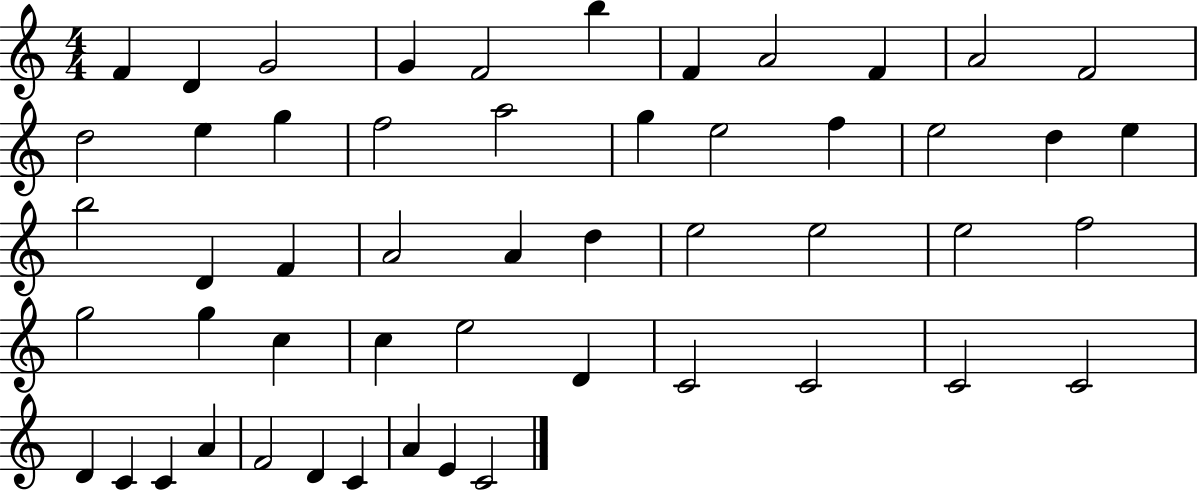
X:1
T:
M:4/4
L:1/8
K:C
F2 D2 G4 | G2 F4 b2 | F2 A4 F2 | A4 F4 |
d4 e2 g2 | f4 a4 | g2 e4 f2 | e4 d2 e2 |
b4 D2 F2 | A4 A2 d2 | e4 e4 | e4 f4 |
g4 g2 c2 | c2 e4 D2 | C4 C4 | C4 C4 |
D2 C2 C2 A2 | F4 D2 C2 | A2 E2 C4 |]